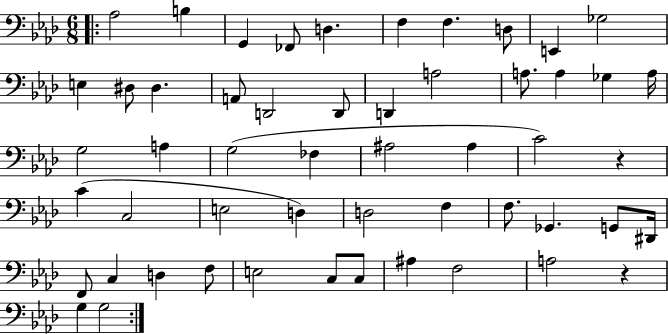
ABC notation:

X:1
T:
M:6/8
L:1/8
K:Ab clef=bass
|: A,4 =B,2 | G,,2 _F,, =D,3 | F,2 F,3 =D, | =E,,2 _G,4 |
=E,2 ^D, ^D,3 | =A,, =D,,4 =D,, | =D,,2 =A,4 | =A,3/2 =A,2 _G,2 =A,/2 |
G,4 =A,2 | (G,4 _F,2 | ^A,4 ^A,2 | C4) z2 |
(C2 C,4 | =E,4 =D,2) | =D,4 F,2 | F,3/2 _G,,3 =G,, ^D,,/2 |
F,, C,2 =D,2 F, | =E,4 C, C, | ^A,2 F,4 | =A,4 z2 |
G,2 G,4 :|